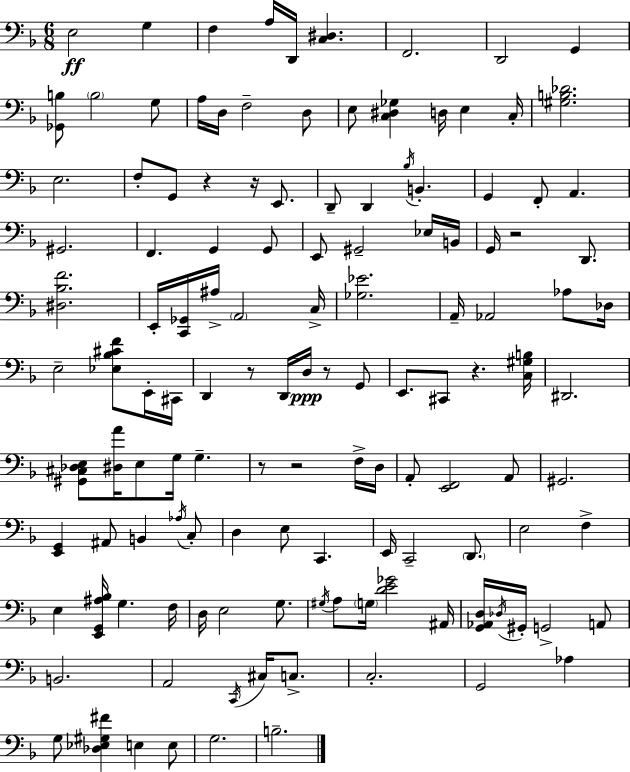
E3/h G3/q F3/q A3/s D2/s [C3,D#3]/q. F2/h. D2/h G2/q [Gb2,B3]/e B3/h G3/e A3/s D3/s F3/h D3/e E3/e [C3,D#3,Gb3]/q D3/s E3/q C3/s [G#3,B3,Db4]/h. E3/h. F3/e G2/e R/q R/s E2/e. D2/e D2/q {Bb3/s} B2/q. G2/q F2/e A2/q. G#2/h. F2/q. G2/q G2/e E2/e G#2/h Eb3/s B2/s G2/s R/h D2/e. [D#3,Bb3,F4]/h. E2/s [C2,Gb2]/s A#3/s A2/h C3/s [Gb3,Eb4]/h. A2/s Ab2/h Ab3/e Db3/s E3/h [Eb3,Bb3,C#4,F4]/e E2/s C#2/s D2/q R/e D2/s D3/s R/e G2/e E2/e. C#2/e R/q. [C3,G#3,B3]/s D#2/h. [G#2,C#3,Db3,E3]/e [D#3,A4]/s E3/e G3/s G3/q. R/e R/h F3/s D3/s A2/e [E2,F2]/h A2/e G#2/h. [E2,G2]/q A#2/e B2/q {Ab3/s} C3/e D3/q E3/e C2/q. E2/s C2/h D2/e. E3/h F3/q E3/q [E2,G2,A#3,Bb3]/s G3/q. F3/s D3/s E3/h G3/e. {G#3/s} A3/e G3/s [D4,E4,Gb4]/h A#2/s [G2,Ab2,D3]/s {Db3/s} G#2/s G2/h A2/e B2/h. A2/h {C2/s} C#3/s C3/e. C3/h. G2/h Ab3/q G3/e [Db3,Eb3,G#3,F#4]/q E3/q E3/e G3/h. B3/h.